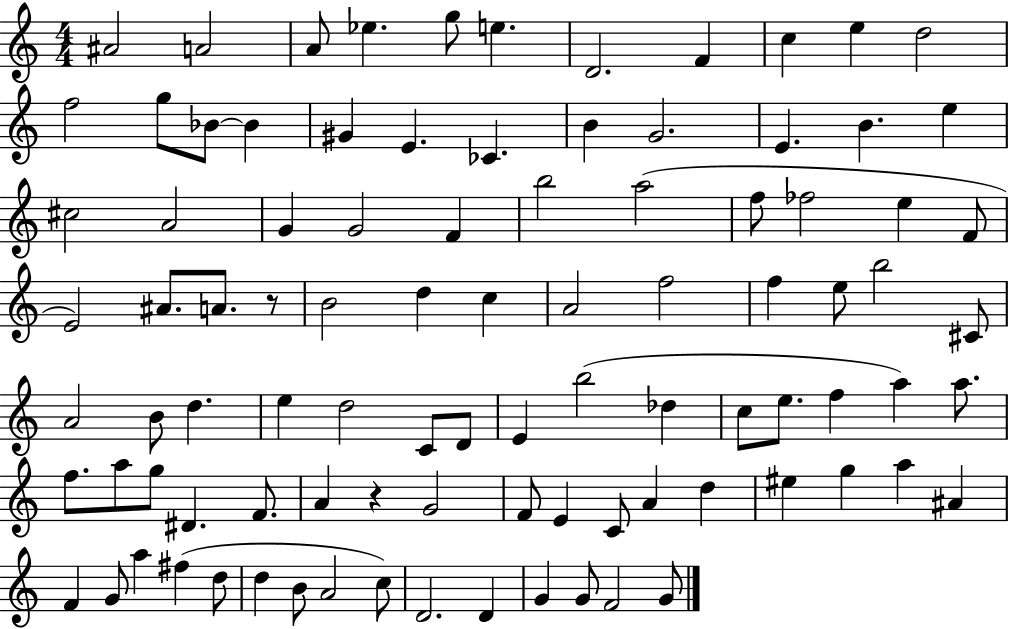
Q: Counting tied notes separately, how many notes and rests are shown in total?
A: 94